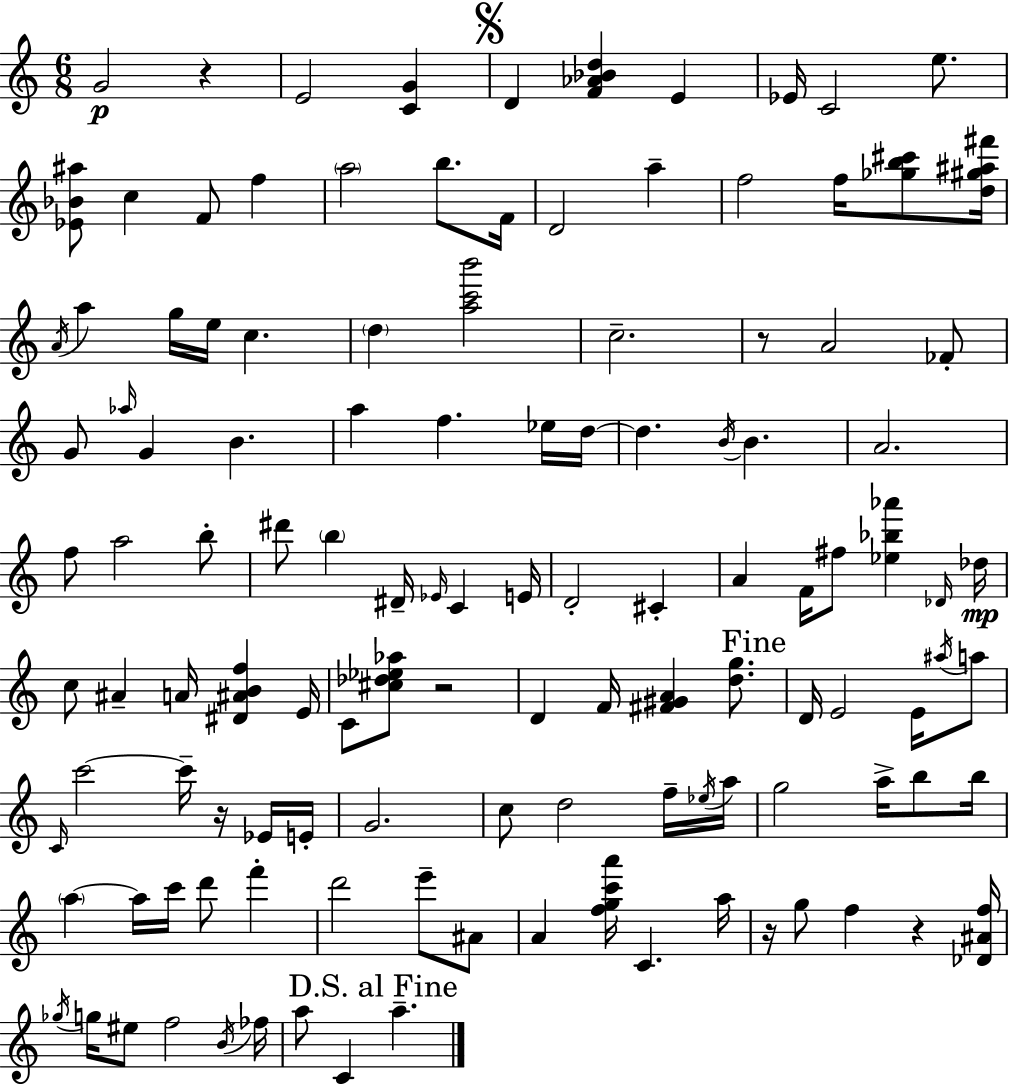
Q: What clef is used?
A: treble